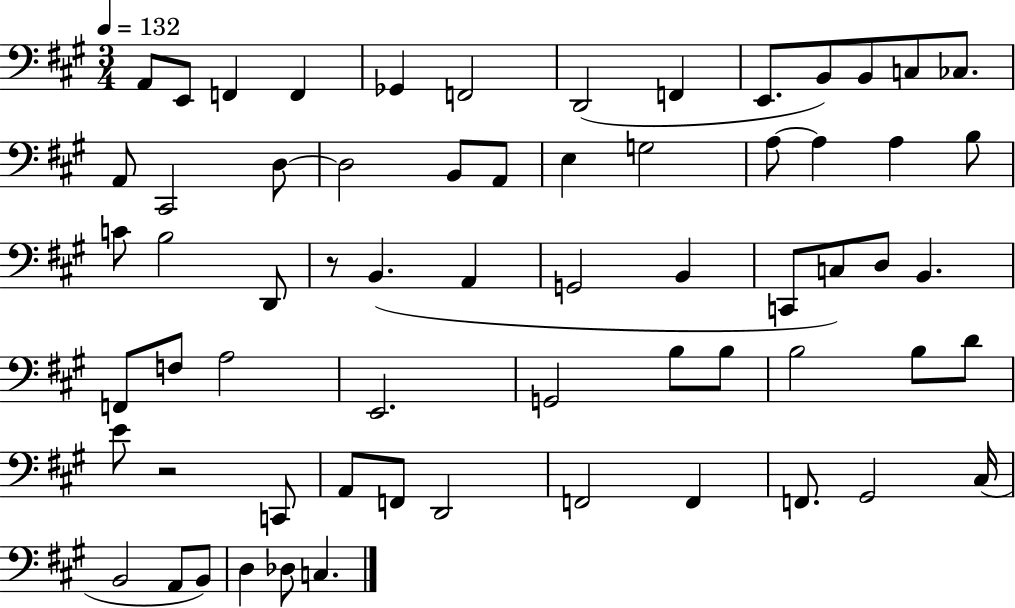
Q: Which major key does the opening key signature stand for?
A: A major